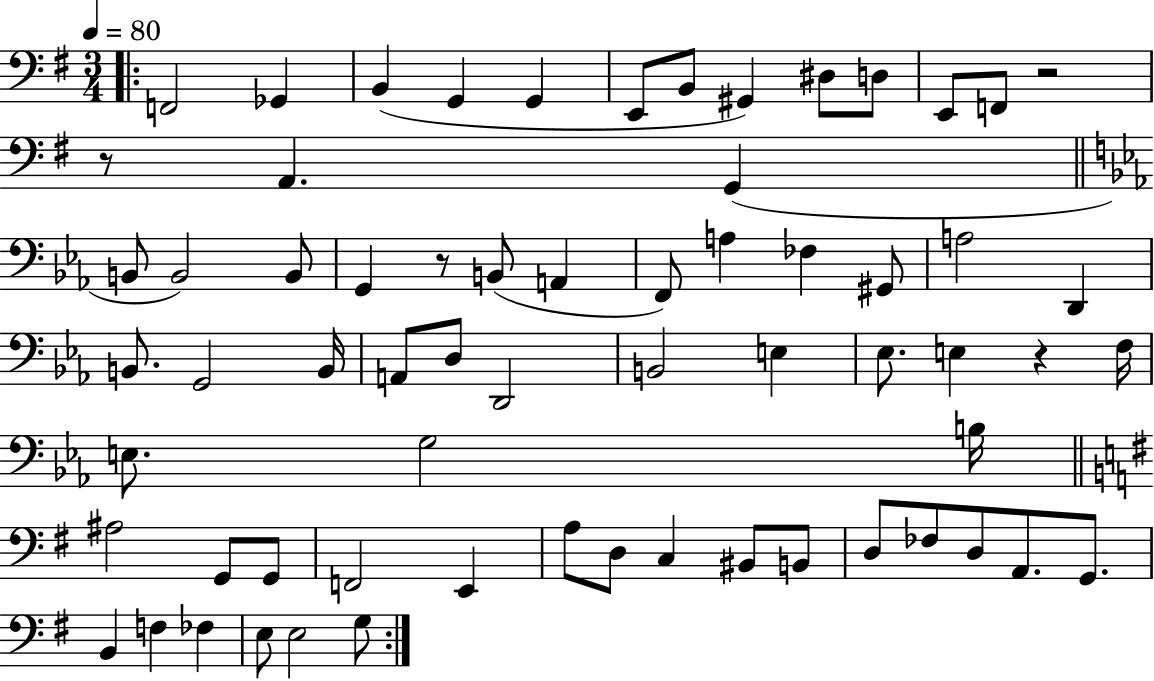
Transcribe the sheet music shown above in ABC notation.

X:1
T:
M:3/4
L:1/8
Q:1/4=80
K:G clef=bass
|: =F,,4 _G,,2 | (B,,2 G,,2 G,,2 | E,, B,, ^G,,2) ^D, =D, | E,, =F,, z4 |
z A,,3 (G,,2 ||
K:Eb clef=bass
=B,, =B,,4) =B,, | G,,2 z (=B,, =A,,2 | F,,) =A,2 _F,2 ^G,, | =A,4 D,,2 |
=B,,3/2 G,,4 =B,,/2 | =A,, D, D,,4 | =B,,4 =E,2 | E,3/2 =E,2 z2 F,/2 |
=E,3/2 G,4 =B,/2 ||
K:G clef=bass
^A,4 G,, G,, | =F,,4 E,,2 | A, D, C,2 ^B,, =B,, | D, _F, D, A,,3/2 G,,3/2 |
B,,2 =F,2 _F,2 | E, E,4 G, :|